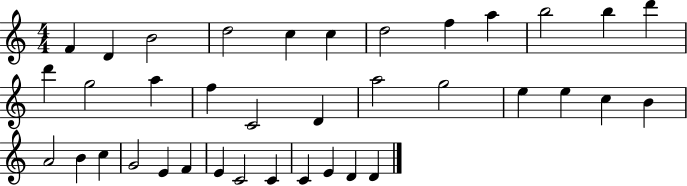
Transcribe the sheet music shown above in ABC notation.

X:1
T:
M:4/4
L:1/8
K:C
F2 D2 B4 | d4 c2 c2 | d4 f2 a2 | b4 b2 d'2 |
d'2 g4 a2 | f2 C4 D2 | a4 g4 | e2 e2 c2 B2 |
A4 B2 c2 | G4 E2 F2 | E2 C4 C2 | C2 E2 D2 D2 |]